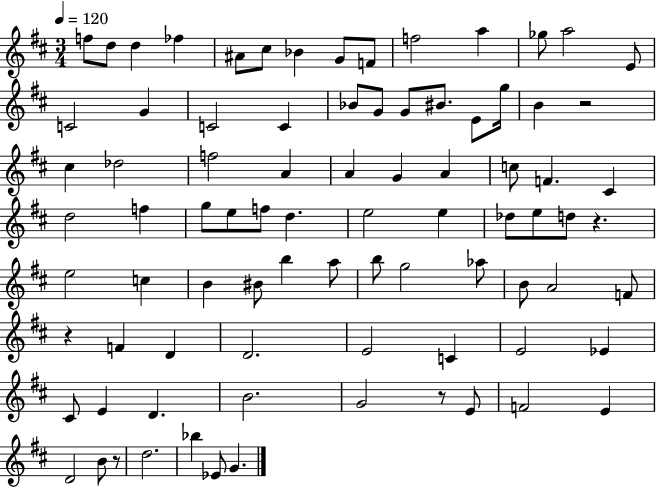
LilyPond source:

{
  \clef treble
  \numericTimeSignature
  \time 3/4
  \key d \major
  \tempo 4 = 120
  f''8 d''8 d''4 fes''4 | ais'8 cis''8 bes'4 g'8 f'8 | f''2 a''4 | ges''8 a''2 e'8 | \break c'2 g'4 | c'2 c'4 | bes'8 g'8 g'8 bis'8. e'8 g''16 | b'4 r2 | \break cis''4 des''2 | f''2 a'4 | a'4 g'4 a'4 | c''8 f'4. cis'4 | \break d''2 f''4 | g''8 e''8 f''8 d''4. | e''2 e''4 | des''8 e''8 d''8 r4. | \break e''2 c''4 | b'4 bis'8 b''4 a''8 | b''8 g''2 aes''8 | b'8 a'2 f'8 | \break r4 f'4 d'4 | d'2. | e'2 c'4 | e'2 ees'4 | \break cis'8 e'4 d'4. | b'2. | g'2 r8 e'8 | f'2 e'4 | \break d'2 b'8 r8 | d''2. | bes''4 ees'8 g'4. | \bar "|."
}